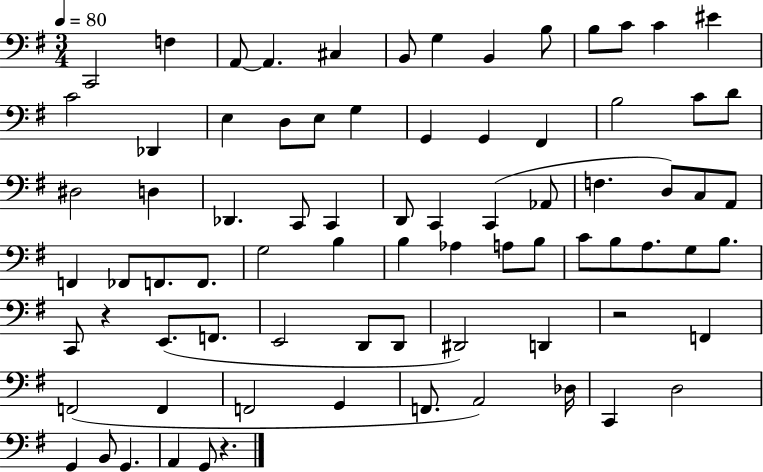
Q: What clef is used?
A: bass